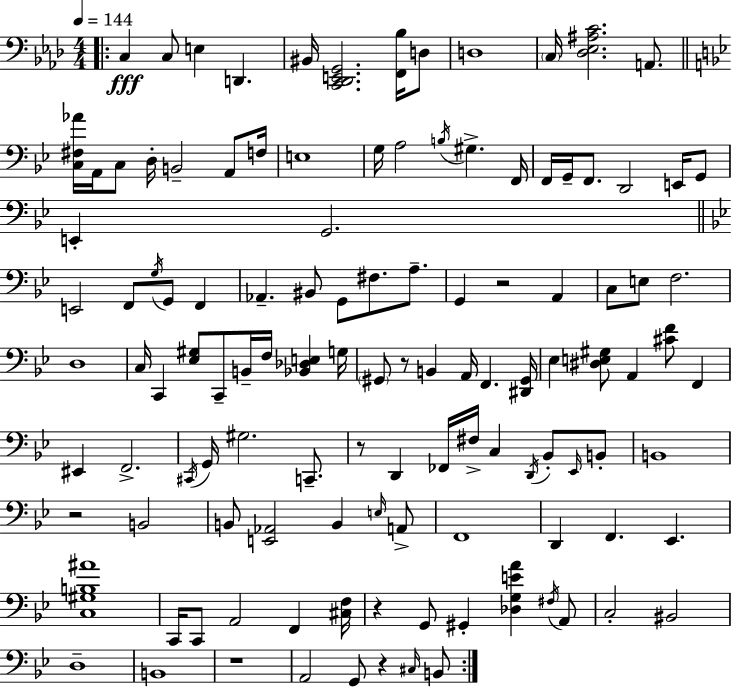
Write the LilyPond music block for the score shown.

{
  \clef bass
  \numericTimeSignature
  \time 4/4
  \key f \minor
  \tempo 4 = 144
  \repeat volta 2 { \bar ".|:" c4\fff c8 e4 d,4. | bis,16 <c, des, e, g,>2. <f, bes>16 d8 | d1 | \parenthesize c16 <des ees ais c'>2. a,8. | \break \bar "||" \break \key g \minor <c fis aes'>16 a,16 c8 d16-. b,2-- a,8 f16 | e1 | g16 a2 \acciaccatura { b16 } gis4.-> f,16 | f,16 g,16-- f,8. d,2 e,16 g,8 | \break e,4-. g,2. | \bar "||" \break \key g \minor e,2 f,8 \acciaccatura { g16 } g,8 f,4 | aes,4.-- bis,8 g,8 fis8. a8.-- | g,4 r2 a,4 | c8 e8 f2. | \break d1 | c16 c,4 <ees gis>8 c,8-- b,16-- f16 <bes, des e>4 g16 | \parenthesize gis,8 r8 b,4 a,16 f,4. <dis, gis,>16 | ees4 <dis e gis>8 a,4 <cis' f'>8 f,4 | \break eis,4 f,2.-> | \acciaccatura { cis,16 } g,16 gis2. c,8.-- | r8 d,4 fes,16 fis16-> c4 \acciaccatura { d,16 } bes,8-. \grace { ees,16 } b,8-. | b,1 | \break r2 b,2 | b,8 <e, aes,>2 b,4 \grace { e16 } a,8-> | f,1 | d,4 f,4. ees,4. | \break <c gis b ais'>1 | c,16 c,8 a,2 f,4 <cis f>16 | r4 g,8 gis,4-. <des g e' a'>4 \acciaccatura { fis16 } a,8 | c2-. bis,2 | \break d1-- | b,1 | r1 | a,2 g,8 r4 \grace { cis16 } b,8 | \break }
}